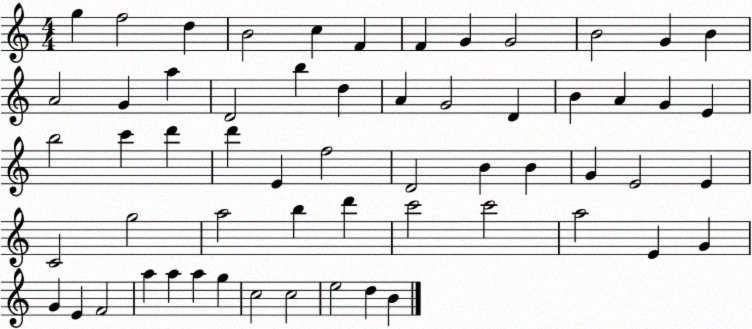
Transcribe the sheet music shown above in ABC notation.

X:1
T:
M:4/4
L:1/8
K:C
g2 f4 d2 | B4 c2 F2 | F2 G2 G4 | B4 G2 B2 |
A4 G2 a2 | D4 b2 d2 | A2 G4 D2 | B2 A2 G2 E2 |
b4 c'2 d'2 | d'2 E2 f4 | D4 B2 B2 | G2 E4 E2 |
C4 g4 | a4 b2 d'2 | c'4 c'4 | a4 E2 G2 |
G2 E2 F4 | a2 a2 a2 g2 | c4 c4 | e4 d2 B2 |]